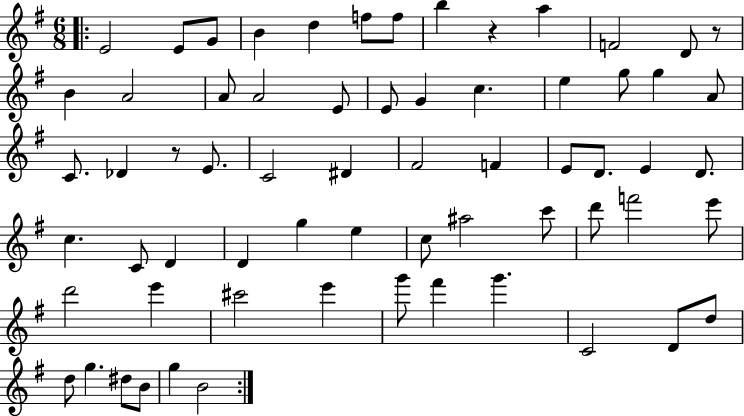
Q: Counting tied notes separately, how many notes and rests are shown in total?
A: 65